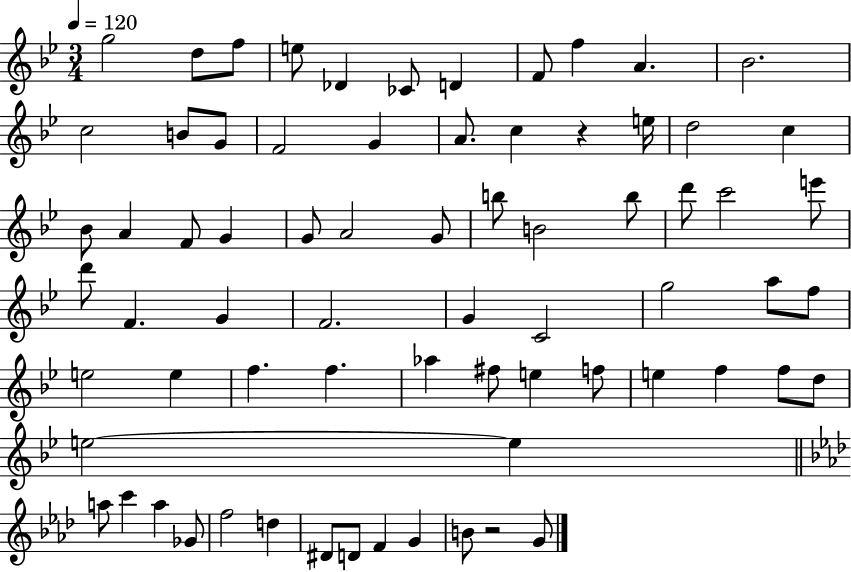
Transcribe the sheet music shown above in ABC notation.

X:1
T:
M:3/4
L:1/8
Q:1/4=120
K:Bb
g4 d f | =e _D2 _C =D2 | F f2 A3 | B6 |
c4 =B G | F4 G2 | A3/2 c2 z2 =e/2 | d4 c2 |
B A2 F G2 | G A4 G | =b =B4 =b | d' c'4 =e' |
d' F3 G2 | F6 | G2 C4 | g4 a f |
=e4 =e2 | f3 f3 | _a2 ^f =e2 =f | =e2 f2 f d |
=e4- =e2 ||
K:Fm
=a c'2 =a2 _G | f4 =d2 | ^D =D F2 G2 | =B z4 G |]